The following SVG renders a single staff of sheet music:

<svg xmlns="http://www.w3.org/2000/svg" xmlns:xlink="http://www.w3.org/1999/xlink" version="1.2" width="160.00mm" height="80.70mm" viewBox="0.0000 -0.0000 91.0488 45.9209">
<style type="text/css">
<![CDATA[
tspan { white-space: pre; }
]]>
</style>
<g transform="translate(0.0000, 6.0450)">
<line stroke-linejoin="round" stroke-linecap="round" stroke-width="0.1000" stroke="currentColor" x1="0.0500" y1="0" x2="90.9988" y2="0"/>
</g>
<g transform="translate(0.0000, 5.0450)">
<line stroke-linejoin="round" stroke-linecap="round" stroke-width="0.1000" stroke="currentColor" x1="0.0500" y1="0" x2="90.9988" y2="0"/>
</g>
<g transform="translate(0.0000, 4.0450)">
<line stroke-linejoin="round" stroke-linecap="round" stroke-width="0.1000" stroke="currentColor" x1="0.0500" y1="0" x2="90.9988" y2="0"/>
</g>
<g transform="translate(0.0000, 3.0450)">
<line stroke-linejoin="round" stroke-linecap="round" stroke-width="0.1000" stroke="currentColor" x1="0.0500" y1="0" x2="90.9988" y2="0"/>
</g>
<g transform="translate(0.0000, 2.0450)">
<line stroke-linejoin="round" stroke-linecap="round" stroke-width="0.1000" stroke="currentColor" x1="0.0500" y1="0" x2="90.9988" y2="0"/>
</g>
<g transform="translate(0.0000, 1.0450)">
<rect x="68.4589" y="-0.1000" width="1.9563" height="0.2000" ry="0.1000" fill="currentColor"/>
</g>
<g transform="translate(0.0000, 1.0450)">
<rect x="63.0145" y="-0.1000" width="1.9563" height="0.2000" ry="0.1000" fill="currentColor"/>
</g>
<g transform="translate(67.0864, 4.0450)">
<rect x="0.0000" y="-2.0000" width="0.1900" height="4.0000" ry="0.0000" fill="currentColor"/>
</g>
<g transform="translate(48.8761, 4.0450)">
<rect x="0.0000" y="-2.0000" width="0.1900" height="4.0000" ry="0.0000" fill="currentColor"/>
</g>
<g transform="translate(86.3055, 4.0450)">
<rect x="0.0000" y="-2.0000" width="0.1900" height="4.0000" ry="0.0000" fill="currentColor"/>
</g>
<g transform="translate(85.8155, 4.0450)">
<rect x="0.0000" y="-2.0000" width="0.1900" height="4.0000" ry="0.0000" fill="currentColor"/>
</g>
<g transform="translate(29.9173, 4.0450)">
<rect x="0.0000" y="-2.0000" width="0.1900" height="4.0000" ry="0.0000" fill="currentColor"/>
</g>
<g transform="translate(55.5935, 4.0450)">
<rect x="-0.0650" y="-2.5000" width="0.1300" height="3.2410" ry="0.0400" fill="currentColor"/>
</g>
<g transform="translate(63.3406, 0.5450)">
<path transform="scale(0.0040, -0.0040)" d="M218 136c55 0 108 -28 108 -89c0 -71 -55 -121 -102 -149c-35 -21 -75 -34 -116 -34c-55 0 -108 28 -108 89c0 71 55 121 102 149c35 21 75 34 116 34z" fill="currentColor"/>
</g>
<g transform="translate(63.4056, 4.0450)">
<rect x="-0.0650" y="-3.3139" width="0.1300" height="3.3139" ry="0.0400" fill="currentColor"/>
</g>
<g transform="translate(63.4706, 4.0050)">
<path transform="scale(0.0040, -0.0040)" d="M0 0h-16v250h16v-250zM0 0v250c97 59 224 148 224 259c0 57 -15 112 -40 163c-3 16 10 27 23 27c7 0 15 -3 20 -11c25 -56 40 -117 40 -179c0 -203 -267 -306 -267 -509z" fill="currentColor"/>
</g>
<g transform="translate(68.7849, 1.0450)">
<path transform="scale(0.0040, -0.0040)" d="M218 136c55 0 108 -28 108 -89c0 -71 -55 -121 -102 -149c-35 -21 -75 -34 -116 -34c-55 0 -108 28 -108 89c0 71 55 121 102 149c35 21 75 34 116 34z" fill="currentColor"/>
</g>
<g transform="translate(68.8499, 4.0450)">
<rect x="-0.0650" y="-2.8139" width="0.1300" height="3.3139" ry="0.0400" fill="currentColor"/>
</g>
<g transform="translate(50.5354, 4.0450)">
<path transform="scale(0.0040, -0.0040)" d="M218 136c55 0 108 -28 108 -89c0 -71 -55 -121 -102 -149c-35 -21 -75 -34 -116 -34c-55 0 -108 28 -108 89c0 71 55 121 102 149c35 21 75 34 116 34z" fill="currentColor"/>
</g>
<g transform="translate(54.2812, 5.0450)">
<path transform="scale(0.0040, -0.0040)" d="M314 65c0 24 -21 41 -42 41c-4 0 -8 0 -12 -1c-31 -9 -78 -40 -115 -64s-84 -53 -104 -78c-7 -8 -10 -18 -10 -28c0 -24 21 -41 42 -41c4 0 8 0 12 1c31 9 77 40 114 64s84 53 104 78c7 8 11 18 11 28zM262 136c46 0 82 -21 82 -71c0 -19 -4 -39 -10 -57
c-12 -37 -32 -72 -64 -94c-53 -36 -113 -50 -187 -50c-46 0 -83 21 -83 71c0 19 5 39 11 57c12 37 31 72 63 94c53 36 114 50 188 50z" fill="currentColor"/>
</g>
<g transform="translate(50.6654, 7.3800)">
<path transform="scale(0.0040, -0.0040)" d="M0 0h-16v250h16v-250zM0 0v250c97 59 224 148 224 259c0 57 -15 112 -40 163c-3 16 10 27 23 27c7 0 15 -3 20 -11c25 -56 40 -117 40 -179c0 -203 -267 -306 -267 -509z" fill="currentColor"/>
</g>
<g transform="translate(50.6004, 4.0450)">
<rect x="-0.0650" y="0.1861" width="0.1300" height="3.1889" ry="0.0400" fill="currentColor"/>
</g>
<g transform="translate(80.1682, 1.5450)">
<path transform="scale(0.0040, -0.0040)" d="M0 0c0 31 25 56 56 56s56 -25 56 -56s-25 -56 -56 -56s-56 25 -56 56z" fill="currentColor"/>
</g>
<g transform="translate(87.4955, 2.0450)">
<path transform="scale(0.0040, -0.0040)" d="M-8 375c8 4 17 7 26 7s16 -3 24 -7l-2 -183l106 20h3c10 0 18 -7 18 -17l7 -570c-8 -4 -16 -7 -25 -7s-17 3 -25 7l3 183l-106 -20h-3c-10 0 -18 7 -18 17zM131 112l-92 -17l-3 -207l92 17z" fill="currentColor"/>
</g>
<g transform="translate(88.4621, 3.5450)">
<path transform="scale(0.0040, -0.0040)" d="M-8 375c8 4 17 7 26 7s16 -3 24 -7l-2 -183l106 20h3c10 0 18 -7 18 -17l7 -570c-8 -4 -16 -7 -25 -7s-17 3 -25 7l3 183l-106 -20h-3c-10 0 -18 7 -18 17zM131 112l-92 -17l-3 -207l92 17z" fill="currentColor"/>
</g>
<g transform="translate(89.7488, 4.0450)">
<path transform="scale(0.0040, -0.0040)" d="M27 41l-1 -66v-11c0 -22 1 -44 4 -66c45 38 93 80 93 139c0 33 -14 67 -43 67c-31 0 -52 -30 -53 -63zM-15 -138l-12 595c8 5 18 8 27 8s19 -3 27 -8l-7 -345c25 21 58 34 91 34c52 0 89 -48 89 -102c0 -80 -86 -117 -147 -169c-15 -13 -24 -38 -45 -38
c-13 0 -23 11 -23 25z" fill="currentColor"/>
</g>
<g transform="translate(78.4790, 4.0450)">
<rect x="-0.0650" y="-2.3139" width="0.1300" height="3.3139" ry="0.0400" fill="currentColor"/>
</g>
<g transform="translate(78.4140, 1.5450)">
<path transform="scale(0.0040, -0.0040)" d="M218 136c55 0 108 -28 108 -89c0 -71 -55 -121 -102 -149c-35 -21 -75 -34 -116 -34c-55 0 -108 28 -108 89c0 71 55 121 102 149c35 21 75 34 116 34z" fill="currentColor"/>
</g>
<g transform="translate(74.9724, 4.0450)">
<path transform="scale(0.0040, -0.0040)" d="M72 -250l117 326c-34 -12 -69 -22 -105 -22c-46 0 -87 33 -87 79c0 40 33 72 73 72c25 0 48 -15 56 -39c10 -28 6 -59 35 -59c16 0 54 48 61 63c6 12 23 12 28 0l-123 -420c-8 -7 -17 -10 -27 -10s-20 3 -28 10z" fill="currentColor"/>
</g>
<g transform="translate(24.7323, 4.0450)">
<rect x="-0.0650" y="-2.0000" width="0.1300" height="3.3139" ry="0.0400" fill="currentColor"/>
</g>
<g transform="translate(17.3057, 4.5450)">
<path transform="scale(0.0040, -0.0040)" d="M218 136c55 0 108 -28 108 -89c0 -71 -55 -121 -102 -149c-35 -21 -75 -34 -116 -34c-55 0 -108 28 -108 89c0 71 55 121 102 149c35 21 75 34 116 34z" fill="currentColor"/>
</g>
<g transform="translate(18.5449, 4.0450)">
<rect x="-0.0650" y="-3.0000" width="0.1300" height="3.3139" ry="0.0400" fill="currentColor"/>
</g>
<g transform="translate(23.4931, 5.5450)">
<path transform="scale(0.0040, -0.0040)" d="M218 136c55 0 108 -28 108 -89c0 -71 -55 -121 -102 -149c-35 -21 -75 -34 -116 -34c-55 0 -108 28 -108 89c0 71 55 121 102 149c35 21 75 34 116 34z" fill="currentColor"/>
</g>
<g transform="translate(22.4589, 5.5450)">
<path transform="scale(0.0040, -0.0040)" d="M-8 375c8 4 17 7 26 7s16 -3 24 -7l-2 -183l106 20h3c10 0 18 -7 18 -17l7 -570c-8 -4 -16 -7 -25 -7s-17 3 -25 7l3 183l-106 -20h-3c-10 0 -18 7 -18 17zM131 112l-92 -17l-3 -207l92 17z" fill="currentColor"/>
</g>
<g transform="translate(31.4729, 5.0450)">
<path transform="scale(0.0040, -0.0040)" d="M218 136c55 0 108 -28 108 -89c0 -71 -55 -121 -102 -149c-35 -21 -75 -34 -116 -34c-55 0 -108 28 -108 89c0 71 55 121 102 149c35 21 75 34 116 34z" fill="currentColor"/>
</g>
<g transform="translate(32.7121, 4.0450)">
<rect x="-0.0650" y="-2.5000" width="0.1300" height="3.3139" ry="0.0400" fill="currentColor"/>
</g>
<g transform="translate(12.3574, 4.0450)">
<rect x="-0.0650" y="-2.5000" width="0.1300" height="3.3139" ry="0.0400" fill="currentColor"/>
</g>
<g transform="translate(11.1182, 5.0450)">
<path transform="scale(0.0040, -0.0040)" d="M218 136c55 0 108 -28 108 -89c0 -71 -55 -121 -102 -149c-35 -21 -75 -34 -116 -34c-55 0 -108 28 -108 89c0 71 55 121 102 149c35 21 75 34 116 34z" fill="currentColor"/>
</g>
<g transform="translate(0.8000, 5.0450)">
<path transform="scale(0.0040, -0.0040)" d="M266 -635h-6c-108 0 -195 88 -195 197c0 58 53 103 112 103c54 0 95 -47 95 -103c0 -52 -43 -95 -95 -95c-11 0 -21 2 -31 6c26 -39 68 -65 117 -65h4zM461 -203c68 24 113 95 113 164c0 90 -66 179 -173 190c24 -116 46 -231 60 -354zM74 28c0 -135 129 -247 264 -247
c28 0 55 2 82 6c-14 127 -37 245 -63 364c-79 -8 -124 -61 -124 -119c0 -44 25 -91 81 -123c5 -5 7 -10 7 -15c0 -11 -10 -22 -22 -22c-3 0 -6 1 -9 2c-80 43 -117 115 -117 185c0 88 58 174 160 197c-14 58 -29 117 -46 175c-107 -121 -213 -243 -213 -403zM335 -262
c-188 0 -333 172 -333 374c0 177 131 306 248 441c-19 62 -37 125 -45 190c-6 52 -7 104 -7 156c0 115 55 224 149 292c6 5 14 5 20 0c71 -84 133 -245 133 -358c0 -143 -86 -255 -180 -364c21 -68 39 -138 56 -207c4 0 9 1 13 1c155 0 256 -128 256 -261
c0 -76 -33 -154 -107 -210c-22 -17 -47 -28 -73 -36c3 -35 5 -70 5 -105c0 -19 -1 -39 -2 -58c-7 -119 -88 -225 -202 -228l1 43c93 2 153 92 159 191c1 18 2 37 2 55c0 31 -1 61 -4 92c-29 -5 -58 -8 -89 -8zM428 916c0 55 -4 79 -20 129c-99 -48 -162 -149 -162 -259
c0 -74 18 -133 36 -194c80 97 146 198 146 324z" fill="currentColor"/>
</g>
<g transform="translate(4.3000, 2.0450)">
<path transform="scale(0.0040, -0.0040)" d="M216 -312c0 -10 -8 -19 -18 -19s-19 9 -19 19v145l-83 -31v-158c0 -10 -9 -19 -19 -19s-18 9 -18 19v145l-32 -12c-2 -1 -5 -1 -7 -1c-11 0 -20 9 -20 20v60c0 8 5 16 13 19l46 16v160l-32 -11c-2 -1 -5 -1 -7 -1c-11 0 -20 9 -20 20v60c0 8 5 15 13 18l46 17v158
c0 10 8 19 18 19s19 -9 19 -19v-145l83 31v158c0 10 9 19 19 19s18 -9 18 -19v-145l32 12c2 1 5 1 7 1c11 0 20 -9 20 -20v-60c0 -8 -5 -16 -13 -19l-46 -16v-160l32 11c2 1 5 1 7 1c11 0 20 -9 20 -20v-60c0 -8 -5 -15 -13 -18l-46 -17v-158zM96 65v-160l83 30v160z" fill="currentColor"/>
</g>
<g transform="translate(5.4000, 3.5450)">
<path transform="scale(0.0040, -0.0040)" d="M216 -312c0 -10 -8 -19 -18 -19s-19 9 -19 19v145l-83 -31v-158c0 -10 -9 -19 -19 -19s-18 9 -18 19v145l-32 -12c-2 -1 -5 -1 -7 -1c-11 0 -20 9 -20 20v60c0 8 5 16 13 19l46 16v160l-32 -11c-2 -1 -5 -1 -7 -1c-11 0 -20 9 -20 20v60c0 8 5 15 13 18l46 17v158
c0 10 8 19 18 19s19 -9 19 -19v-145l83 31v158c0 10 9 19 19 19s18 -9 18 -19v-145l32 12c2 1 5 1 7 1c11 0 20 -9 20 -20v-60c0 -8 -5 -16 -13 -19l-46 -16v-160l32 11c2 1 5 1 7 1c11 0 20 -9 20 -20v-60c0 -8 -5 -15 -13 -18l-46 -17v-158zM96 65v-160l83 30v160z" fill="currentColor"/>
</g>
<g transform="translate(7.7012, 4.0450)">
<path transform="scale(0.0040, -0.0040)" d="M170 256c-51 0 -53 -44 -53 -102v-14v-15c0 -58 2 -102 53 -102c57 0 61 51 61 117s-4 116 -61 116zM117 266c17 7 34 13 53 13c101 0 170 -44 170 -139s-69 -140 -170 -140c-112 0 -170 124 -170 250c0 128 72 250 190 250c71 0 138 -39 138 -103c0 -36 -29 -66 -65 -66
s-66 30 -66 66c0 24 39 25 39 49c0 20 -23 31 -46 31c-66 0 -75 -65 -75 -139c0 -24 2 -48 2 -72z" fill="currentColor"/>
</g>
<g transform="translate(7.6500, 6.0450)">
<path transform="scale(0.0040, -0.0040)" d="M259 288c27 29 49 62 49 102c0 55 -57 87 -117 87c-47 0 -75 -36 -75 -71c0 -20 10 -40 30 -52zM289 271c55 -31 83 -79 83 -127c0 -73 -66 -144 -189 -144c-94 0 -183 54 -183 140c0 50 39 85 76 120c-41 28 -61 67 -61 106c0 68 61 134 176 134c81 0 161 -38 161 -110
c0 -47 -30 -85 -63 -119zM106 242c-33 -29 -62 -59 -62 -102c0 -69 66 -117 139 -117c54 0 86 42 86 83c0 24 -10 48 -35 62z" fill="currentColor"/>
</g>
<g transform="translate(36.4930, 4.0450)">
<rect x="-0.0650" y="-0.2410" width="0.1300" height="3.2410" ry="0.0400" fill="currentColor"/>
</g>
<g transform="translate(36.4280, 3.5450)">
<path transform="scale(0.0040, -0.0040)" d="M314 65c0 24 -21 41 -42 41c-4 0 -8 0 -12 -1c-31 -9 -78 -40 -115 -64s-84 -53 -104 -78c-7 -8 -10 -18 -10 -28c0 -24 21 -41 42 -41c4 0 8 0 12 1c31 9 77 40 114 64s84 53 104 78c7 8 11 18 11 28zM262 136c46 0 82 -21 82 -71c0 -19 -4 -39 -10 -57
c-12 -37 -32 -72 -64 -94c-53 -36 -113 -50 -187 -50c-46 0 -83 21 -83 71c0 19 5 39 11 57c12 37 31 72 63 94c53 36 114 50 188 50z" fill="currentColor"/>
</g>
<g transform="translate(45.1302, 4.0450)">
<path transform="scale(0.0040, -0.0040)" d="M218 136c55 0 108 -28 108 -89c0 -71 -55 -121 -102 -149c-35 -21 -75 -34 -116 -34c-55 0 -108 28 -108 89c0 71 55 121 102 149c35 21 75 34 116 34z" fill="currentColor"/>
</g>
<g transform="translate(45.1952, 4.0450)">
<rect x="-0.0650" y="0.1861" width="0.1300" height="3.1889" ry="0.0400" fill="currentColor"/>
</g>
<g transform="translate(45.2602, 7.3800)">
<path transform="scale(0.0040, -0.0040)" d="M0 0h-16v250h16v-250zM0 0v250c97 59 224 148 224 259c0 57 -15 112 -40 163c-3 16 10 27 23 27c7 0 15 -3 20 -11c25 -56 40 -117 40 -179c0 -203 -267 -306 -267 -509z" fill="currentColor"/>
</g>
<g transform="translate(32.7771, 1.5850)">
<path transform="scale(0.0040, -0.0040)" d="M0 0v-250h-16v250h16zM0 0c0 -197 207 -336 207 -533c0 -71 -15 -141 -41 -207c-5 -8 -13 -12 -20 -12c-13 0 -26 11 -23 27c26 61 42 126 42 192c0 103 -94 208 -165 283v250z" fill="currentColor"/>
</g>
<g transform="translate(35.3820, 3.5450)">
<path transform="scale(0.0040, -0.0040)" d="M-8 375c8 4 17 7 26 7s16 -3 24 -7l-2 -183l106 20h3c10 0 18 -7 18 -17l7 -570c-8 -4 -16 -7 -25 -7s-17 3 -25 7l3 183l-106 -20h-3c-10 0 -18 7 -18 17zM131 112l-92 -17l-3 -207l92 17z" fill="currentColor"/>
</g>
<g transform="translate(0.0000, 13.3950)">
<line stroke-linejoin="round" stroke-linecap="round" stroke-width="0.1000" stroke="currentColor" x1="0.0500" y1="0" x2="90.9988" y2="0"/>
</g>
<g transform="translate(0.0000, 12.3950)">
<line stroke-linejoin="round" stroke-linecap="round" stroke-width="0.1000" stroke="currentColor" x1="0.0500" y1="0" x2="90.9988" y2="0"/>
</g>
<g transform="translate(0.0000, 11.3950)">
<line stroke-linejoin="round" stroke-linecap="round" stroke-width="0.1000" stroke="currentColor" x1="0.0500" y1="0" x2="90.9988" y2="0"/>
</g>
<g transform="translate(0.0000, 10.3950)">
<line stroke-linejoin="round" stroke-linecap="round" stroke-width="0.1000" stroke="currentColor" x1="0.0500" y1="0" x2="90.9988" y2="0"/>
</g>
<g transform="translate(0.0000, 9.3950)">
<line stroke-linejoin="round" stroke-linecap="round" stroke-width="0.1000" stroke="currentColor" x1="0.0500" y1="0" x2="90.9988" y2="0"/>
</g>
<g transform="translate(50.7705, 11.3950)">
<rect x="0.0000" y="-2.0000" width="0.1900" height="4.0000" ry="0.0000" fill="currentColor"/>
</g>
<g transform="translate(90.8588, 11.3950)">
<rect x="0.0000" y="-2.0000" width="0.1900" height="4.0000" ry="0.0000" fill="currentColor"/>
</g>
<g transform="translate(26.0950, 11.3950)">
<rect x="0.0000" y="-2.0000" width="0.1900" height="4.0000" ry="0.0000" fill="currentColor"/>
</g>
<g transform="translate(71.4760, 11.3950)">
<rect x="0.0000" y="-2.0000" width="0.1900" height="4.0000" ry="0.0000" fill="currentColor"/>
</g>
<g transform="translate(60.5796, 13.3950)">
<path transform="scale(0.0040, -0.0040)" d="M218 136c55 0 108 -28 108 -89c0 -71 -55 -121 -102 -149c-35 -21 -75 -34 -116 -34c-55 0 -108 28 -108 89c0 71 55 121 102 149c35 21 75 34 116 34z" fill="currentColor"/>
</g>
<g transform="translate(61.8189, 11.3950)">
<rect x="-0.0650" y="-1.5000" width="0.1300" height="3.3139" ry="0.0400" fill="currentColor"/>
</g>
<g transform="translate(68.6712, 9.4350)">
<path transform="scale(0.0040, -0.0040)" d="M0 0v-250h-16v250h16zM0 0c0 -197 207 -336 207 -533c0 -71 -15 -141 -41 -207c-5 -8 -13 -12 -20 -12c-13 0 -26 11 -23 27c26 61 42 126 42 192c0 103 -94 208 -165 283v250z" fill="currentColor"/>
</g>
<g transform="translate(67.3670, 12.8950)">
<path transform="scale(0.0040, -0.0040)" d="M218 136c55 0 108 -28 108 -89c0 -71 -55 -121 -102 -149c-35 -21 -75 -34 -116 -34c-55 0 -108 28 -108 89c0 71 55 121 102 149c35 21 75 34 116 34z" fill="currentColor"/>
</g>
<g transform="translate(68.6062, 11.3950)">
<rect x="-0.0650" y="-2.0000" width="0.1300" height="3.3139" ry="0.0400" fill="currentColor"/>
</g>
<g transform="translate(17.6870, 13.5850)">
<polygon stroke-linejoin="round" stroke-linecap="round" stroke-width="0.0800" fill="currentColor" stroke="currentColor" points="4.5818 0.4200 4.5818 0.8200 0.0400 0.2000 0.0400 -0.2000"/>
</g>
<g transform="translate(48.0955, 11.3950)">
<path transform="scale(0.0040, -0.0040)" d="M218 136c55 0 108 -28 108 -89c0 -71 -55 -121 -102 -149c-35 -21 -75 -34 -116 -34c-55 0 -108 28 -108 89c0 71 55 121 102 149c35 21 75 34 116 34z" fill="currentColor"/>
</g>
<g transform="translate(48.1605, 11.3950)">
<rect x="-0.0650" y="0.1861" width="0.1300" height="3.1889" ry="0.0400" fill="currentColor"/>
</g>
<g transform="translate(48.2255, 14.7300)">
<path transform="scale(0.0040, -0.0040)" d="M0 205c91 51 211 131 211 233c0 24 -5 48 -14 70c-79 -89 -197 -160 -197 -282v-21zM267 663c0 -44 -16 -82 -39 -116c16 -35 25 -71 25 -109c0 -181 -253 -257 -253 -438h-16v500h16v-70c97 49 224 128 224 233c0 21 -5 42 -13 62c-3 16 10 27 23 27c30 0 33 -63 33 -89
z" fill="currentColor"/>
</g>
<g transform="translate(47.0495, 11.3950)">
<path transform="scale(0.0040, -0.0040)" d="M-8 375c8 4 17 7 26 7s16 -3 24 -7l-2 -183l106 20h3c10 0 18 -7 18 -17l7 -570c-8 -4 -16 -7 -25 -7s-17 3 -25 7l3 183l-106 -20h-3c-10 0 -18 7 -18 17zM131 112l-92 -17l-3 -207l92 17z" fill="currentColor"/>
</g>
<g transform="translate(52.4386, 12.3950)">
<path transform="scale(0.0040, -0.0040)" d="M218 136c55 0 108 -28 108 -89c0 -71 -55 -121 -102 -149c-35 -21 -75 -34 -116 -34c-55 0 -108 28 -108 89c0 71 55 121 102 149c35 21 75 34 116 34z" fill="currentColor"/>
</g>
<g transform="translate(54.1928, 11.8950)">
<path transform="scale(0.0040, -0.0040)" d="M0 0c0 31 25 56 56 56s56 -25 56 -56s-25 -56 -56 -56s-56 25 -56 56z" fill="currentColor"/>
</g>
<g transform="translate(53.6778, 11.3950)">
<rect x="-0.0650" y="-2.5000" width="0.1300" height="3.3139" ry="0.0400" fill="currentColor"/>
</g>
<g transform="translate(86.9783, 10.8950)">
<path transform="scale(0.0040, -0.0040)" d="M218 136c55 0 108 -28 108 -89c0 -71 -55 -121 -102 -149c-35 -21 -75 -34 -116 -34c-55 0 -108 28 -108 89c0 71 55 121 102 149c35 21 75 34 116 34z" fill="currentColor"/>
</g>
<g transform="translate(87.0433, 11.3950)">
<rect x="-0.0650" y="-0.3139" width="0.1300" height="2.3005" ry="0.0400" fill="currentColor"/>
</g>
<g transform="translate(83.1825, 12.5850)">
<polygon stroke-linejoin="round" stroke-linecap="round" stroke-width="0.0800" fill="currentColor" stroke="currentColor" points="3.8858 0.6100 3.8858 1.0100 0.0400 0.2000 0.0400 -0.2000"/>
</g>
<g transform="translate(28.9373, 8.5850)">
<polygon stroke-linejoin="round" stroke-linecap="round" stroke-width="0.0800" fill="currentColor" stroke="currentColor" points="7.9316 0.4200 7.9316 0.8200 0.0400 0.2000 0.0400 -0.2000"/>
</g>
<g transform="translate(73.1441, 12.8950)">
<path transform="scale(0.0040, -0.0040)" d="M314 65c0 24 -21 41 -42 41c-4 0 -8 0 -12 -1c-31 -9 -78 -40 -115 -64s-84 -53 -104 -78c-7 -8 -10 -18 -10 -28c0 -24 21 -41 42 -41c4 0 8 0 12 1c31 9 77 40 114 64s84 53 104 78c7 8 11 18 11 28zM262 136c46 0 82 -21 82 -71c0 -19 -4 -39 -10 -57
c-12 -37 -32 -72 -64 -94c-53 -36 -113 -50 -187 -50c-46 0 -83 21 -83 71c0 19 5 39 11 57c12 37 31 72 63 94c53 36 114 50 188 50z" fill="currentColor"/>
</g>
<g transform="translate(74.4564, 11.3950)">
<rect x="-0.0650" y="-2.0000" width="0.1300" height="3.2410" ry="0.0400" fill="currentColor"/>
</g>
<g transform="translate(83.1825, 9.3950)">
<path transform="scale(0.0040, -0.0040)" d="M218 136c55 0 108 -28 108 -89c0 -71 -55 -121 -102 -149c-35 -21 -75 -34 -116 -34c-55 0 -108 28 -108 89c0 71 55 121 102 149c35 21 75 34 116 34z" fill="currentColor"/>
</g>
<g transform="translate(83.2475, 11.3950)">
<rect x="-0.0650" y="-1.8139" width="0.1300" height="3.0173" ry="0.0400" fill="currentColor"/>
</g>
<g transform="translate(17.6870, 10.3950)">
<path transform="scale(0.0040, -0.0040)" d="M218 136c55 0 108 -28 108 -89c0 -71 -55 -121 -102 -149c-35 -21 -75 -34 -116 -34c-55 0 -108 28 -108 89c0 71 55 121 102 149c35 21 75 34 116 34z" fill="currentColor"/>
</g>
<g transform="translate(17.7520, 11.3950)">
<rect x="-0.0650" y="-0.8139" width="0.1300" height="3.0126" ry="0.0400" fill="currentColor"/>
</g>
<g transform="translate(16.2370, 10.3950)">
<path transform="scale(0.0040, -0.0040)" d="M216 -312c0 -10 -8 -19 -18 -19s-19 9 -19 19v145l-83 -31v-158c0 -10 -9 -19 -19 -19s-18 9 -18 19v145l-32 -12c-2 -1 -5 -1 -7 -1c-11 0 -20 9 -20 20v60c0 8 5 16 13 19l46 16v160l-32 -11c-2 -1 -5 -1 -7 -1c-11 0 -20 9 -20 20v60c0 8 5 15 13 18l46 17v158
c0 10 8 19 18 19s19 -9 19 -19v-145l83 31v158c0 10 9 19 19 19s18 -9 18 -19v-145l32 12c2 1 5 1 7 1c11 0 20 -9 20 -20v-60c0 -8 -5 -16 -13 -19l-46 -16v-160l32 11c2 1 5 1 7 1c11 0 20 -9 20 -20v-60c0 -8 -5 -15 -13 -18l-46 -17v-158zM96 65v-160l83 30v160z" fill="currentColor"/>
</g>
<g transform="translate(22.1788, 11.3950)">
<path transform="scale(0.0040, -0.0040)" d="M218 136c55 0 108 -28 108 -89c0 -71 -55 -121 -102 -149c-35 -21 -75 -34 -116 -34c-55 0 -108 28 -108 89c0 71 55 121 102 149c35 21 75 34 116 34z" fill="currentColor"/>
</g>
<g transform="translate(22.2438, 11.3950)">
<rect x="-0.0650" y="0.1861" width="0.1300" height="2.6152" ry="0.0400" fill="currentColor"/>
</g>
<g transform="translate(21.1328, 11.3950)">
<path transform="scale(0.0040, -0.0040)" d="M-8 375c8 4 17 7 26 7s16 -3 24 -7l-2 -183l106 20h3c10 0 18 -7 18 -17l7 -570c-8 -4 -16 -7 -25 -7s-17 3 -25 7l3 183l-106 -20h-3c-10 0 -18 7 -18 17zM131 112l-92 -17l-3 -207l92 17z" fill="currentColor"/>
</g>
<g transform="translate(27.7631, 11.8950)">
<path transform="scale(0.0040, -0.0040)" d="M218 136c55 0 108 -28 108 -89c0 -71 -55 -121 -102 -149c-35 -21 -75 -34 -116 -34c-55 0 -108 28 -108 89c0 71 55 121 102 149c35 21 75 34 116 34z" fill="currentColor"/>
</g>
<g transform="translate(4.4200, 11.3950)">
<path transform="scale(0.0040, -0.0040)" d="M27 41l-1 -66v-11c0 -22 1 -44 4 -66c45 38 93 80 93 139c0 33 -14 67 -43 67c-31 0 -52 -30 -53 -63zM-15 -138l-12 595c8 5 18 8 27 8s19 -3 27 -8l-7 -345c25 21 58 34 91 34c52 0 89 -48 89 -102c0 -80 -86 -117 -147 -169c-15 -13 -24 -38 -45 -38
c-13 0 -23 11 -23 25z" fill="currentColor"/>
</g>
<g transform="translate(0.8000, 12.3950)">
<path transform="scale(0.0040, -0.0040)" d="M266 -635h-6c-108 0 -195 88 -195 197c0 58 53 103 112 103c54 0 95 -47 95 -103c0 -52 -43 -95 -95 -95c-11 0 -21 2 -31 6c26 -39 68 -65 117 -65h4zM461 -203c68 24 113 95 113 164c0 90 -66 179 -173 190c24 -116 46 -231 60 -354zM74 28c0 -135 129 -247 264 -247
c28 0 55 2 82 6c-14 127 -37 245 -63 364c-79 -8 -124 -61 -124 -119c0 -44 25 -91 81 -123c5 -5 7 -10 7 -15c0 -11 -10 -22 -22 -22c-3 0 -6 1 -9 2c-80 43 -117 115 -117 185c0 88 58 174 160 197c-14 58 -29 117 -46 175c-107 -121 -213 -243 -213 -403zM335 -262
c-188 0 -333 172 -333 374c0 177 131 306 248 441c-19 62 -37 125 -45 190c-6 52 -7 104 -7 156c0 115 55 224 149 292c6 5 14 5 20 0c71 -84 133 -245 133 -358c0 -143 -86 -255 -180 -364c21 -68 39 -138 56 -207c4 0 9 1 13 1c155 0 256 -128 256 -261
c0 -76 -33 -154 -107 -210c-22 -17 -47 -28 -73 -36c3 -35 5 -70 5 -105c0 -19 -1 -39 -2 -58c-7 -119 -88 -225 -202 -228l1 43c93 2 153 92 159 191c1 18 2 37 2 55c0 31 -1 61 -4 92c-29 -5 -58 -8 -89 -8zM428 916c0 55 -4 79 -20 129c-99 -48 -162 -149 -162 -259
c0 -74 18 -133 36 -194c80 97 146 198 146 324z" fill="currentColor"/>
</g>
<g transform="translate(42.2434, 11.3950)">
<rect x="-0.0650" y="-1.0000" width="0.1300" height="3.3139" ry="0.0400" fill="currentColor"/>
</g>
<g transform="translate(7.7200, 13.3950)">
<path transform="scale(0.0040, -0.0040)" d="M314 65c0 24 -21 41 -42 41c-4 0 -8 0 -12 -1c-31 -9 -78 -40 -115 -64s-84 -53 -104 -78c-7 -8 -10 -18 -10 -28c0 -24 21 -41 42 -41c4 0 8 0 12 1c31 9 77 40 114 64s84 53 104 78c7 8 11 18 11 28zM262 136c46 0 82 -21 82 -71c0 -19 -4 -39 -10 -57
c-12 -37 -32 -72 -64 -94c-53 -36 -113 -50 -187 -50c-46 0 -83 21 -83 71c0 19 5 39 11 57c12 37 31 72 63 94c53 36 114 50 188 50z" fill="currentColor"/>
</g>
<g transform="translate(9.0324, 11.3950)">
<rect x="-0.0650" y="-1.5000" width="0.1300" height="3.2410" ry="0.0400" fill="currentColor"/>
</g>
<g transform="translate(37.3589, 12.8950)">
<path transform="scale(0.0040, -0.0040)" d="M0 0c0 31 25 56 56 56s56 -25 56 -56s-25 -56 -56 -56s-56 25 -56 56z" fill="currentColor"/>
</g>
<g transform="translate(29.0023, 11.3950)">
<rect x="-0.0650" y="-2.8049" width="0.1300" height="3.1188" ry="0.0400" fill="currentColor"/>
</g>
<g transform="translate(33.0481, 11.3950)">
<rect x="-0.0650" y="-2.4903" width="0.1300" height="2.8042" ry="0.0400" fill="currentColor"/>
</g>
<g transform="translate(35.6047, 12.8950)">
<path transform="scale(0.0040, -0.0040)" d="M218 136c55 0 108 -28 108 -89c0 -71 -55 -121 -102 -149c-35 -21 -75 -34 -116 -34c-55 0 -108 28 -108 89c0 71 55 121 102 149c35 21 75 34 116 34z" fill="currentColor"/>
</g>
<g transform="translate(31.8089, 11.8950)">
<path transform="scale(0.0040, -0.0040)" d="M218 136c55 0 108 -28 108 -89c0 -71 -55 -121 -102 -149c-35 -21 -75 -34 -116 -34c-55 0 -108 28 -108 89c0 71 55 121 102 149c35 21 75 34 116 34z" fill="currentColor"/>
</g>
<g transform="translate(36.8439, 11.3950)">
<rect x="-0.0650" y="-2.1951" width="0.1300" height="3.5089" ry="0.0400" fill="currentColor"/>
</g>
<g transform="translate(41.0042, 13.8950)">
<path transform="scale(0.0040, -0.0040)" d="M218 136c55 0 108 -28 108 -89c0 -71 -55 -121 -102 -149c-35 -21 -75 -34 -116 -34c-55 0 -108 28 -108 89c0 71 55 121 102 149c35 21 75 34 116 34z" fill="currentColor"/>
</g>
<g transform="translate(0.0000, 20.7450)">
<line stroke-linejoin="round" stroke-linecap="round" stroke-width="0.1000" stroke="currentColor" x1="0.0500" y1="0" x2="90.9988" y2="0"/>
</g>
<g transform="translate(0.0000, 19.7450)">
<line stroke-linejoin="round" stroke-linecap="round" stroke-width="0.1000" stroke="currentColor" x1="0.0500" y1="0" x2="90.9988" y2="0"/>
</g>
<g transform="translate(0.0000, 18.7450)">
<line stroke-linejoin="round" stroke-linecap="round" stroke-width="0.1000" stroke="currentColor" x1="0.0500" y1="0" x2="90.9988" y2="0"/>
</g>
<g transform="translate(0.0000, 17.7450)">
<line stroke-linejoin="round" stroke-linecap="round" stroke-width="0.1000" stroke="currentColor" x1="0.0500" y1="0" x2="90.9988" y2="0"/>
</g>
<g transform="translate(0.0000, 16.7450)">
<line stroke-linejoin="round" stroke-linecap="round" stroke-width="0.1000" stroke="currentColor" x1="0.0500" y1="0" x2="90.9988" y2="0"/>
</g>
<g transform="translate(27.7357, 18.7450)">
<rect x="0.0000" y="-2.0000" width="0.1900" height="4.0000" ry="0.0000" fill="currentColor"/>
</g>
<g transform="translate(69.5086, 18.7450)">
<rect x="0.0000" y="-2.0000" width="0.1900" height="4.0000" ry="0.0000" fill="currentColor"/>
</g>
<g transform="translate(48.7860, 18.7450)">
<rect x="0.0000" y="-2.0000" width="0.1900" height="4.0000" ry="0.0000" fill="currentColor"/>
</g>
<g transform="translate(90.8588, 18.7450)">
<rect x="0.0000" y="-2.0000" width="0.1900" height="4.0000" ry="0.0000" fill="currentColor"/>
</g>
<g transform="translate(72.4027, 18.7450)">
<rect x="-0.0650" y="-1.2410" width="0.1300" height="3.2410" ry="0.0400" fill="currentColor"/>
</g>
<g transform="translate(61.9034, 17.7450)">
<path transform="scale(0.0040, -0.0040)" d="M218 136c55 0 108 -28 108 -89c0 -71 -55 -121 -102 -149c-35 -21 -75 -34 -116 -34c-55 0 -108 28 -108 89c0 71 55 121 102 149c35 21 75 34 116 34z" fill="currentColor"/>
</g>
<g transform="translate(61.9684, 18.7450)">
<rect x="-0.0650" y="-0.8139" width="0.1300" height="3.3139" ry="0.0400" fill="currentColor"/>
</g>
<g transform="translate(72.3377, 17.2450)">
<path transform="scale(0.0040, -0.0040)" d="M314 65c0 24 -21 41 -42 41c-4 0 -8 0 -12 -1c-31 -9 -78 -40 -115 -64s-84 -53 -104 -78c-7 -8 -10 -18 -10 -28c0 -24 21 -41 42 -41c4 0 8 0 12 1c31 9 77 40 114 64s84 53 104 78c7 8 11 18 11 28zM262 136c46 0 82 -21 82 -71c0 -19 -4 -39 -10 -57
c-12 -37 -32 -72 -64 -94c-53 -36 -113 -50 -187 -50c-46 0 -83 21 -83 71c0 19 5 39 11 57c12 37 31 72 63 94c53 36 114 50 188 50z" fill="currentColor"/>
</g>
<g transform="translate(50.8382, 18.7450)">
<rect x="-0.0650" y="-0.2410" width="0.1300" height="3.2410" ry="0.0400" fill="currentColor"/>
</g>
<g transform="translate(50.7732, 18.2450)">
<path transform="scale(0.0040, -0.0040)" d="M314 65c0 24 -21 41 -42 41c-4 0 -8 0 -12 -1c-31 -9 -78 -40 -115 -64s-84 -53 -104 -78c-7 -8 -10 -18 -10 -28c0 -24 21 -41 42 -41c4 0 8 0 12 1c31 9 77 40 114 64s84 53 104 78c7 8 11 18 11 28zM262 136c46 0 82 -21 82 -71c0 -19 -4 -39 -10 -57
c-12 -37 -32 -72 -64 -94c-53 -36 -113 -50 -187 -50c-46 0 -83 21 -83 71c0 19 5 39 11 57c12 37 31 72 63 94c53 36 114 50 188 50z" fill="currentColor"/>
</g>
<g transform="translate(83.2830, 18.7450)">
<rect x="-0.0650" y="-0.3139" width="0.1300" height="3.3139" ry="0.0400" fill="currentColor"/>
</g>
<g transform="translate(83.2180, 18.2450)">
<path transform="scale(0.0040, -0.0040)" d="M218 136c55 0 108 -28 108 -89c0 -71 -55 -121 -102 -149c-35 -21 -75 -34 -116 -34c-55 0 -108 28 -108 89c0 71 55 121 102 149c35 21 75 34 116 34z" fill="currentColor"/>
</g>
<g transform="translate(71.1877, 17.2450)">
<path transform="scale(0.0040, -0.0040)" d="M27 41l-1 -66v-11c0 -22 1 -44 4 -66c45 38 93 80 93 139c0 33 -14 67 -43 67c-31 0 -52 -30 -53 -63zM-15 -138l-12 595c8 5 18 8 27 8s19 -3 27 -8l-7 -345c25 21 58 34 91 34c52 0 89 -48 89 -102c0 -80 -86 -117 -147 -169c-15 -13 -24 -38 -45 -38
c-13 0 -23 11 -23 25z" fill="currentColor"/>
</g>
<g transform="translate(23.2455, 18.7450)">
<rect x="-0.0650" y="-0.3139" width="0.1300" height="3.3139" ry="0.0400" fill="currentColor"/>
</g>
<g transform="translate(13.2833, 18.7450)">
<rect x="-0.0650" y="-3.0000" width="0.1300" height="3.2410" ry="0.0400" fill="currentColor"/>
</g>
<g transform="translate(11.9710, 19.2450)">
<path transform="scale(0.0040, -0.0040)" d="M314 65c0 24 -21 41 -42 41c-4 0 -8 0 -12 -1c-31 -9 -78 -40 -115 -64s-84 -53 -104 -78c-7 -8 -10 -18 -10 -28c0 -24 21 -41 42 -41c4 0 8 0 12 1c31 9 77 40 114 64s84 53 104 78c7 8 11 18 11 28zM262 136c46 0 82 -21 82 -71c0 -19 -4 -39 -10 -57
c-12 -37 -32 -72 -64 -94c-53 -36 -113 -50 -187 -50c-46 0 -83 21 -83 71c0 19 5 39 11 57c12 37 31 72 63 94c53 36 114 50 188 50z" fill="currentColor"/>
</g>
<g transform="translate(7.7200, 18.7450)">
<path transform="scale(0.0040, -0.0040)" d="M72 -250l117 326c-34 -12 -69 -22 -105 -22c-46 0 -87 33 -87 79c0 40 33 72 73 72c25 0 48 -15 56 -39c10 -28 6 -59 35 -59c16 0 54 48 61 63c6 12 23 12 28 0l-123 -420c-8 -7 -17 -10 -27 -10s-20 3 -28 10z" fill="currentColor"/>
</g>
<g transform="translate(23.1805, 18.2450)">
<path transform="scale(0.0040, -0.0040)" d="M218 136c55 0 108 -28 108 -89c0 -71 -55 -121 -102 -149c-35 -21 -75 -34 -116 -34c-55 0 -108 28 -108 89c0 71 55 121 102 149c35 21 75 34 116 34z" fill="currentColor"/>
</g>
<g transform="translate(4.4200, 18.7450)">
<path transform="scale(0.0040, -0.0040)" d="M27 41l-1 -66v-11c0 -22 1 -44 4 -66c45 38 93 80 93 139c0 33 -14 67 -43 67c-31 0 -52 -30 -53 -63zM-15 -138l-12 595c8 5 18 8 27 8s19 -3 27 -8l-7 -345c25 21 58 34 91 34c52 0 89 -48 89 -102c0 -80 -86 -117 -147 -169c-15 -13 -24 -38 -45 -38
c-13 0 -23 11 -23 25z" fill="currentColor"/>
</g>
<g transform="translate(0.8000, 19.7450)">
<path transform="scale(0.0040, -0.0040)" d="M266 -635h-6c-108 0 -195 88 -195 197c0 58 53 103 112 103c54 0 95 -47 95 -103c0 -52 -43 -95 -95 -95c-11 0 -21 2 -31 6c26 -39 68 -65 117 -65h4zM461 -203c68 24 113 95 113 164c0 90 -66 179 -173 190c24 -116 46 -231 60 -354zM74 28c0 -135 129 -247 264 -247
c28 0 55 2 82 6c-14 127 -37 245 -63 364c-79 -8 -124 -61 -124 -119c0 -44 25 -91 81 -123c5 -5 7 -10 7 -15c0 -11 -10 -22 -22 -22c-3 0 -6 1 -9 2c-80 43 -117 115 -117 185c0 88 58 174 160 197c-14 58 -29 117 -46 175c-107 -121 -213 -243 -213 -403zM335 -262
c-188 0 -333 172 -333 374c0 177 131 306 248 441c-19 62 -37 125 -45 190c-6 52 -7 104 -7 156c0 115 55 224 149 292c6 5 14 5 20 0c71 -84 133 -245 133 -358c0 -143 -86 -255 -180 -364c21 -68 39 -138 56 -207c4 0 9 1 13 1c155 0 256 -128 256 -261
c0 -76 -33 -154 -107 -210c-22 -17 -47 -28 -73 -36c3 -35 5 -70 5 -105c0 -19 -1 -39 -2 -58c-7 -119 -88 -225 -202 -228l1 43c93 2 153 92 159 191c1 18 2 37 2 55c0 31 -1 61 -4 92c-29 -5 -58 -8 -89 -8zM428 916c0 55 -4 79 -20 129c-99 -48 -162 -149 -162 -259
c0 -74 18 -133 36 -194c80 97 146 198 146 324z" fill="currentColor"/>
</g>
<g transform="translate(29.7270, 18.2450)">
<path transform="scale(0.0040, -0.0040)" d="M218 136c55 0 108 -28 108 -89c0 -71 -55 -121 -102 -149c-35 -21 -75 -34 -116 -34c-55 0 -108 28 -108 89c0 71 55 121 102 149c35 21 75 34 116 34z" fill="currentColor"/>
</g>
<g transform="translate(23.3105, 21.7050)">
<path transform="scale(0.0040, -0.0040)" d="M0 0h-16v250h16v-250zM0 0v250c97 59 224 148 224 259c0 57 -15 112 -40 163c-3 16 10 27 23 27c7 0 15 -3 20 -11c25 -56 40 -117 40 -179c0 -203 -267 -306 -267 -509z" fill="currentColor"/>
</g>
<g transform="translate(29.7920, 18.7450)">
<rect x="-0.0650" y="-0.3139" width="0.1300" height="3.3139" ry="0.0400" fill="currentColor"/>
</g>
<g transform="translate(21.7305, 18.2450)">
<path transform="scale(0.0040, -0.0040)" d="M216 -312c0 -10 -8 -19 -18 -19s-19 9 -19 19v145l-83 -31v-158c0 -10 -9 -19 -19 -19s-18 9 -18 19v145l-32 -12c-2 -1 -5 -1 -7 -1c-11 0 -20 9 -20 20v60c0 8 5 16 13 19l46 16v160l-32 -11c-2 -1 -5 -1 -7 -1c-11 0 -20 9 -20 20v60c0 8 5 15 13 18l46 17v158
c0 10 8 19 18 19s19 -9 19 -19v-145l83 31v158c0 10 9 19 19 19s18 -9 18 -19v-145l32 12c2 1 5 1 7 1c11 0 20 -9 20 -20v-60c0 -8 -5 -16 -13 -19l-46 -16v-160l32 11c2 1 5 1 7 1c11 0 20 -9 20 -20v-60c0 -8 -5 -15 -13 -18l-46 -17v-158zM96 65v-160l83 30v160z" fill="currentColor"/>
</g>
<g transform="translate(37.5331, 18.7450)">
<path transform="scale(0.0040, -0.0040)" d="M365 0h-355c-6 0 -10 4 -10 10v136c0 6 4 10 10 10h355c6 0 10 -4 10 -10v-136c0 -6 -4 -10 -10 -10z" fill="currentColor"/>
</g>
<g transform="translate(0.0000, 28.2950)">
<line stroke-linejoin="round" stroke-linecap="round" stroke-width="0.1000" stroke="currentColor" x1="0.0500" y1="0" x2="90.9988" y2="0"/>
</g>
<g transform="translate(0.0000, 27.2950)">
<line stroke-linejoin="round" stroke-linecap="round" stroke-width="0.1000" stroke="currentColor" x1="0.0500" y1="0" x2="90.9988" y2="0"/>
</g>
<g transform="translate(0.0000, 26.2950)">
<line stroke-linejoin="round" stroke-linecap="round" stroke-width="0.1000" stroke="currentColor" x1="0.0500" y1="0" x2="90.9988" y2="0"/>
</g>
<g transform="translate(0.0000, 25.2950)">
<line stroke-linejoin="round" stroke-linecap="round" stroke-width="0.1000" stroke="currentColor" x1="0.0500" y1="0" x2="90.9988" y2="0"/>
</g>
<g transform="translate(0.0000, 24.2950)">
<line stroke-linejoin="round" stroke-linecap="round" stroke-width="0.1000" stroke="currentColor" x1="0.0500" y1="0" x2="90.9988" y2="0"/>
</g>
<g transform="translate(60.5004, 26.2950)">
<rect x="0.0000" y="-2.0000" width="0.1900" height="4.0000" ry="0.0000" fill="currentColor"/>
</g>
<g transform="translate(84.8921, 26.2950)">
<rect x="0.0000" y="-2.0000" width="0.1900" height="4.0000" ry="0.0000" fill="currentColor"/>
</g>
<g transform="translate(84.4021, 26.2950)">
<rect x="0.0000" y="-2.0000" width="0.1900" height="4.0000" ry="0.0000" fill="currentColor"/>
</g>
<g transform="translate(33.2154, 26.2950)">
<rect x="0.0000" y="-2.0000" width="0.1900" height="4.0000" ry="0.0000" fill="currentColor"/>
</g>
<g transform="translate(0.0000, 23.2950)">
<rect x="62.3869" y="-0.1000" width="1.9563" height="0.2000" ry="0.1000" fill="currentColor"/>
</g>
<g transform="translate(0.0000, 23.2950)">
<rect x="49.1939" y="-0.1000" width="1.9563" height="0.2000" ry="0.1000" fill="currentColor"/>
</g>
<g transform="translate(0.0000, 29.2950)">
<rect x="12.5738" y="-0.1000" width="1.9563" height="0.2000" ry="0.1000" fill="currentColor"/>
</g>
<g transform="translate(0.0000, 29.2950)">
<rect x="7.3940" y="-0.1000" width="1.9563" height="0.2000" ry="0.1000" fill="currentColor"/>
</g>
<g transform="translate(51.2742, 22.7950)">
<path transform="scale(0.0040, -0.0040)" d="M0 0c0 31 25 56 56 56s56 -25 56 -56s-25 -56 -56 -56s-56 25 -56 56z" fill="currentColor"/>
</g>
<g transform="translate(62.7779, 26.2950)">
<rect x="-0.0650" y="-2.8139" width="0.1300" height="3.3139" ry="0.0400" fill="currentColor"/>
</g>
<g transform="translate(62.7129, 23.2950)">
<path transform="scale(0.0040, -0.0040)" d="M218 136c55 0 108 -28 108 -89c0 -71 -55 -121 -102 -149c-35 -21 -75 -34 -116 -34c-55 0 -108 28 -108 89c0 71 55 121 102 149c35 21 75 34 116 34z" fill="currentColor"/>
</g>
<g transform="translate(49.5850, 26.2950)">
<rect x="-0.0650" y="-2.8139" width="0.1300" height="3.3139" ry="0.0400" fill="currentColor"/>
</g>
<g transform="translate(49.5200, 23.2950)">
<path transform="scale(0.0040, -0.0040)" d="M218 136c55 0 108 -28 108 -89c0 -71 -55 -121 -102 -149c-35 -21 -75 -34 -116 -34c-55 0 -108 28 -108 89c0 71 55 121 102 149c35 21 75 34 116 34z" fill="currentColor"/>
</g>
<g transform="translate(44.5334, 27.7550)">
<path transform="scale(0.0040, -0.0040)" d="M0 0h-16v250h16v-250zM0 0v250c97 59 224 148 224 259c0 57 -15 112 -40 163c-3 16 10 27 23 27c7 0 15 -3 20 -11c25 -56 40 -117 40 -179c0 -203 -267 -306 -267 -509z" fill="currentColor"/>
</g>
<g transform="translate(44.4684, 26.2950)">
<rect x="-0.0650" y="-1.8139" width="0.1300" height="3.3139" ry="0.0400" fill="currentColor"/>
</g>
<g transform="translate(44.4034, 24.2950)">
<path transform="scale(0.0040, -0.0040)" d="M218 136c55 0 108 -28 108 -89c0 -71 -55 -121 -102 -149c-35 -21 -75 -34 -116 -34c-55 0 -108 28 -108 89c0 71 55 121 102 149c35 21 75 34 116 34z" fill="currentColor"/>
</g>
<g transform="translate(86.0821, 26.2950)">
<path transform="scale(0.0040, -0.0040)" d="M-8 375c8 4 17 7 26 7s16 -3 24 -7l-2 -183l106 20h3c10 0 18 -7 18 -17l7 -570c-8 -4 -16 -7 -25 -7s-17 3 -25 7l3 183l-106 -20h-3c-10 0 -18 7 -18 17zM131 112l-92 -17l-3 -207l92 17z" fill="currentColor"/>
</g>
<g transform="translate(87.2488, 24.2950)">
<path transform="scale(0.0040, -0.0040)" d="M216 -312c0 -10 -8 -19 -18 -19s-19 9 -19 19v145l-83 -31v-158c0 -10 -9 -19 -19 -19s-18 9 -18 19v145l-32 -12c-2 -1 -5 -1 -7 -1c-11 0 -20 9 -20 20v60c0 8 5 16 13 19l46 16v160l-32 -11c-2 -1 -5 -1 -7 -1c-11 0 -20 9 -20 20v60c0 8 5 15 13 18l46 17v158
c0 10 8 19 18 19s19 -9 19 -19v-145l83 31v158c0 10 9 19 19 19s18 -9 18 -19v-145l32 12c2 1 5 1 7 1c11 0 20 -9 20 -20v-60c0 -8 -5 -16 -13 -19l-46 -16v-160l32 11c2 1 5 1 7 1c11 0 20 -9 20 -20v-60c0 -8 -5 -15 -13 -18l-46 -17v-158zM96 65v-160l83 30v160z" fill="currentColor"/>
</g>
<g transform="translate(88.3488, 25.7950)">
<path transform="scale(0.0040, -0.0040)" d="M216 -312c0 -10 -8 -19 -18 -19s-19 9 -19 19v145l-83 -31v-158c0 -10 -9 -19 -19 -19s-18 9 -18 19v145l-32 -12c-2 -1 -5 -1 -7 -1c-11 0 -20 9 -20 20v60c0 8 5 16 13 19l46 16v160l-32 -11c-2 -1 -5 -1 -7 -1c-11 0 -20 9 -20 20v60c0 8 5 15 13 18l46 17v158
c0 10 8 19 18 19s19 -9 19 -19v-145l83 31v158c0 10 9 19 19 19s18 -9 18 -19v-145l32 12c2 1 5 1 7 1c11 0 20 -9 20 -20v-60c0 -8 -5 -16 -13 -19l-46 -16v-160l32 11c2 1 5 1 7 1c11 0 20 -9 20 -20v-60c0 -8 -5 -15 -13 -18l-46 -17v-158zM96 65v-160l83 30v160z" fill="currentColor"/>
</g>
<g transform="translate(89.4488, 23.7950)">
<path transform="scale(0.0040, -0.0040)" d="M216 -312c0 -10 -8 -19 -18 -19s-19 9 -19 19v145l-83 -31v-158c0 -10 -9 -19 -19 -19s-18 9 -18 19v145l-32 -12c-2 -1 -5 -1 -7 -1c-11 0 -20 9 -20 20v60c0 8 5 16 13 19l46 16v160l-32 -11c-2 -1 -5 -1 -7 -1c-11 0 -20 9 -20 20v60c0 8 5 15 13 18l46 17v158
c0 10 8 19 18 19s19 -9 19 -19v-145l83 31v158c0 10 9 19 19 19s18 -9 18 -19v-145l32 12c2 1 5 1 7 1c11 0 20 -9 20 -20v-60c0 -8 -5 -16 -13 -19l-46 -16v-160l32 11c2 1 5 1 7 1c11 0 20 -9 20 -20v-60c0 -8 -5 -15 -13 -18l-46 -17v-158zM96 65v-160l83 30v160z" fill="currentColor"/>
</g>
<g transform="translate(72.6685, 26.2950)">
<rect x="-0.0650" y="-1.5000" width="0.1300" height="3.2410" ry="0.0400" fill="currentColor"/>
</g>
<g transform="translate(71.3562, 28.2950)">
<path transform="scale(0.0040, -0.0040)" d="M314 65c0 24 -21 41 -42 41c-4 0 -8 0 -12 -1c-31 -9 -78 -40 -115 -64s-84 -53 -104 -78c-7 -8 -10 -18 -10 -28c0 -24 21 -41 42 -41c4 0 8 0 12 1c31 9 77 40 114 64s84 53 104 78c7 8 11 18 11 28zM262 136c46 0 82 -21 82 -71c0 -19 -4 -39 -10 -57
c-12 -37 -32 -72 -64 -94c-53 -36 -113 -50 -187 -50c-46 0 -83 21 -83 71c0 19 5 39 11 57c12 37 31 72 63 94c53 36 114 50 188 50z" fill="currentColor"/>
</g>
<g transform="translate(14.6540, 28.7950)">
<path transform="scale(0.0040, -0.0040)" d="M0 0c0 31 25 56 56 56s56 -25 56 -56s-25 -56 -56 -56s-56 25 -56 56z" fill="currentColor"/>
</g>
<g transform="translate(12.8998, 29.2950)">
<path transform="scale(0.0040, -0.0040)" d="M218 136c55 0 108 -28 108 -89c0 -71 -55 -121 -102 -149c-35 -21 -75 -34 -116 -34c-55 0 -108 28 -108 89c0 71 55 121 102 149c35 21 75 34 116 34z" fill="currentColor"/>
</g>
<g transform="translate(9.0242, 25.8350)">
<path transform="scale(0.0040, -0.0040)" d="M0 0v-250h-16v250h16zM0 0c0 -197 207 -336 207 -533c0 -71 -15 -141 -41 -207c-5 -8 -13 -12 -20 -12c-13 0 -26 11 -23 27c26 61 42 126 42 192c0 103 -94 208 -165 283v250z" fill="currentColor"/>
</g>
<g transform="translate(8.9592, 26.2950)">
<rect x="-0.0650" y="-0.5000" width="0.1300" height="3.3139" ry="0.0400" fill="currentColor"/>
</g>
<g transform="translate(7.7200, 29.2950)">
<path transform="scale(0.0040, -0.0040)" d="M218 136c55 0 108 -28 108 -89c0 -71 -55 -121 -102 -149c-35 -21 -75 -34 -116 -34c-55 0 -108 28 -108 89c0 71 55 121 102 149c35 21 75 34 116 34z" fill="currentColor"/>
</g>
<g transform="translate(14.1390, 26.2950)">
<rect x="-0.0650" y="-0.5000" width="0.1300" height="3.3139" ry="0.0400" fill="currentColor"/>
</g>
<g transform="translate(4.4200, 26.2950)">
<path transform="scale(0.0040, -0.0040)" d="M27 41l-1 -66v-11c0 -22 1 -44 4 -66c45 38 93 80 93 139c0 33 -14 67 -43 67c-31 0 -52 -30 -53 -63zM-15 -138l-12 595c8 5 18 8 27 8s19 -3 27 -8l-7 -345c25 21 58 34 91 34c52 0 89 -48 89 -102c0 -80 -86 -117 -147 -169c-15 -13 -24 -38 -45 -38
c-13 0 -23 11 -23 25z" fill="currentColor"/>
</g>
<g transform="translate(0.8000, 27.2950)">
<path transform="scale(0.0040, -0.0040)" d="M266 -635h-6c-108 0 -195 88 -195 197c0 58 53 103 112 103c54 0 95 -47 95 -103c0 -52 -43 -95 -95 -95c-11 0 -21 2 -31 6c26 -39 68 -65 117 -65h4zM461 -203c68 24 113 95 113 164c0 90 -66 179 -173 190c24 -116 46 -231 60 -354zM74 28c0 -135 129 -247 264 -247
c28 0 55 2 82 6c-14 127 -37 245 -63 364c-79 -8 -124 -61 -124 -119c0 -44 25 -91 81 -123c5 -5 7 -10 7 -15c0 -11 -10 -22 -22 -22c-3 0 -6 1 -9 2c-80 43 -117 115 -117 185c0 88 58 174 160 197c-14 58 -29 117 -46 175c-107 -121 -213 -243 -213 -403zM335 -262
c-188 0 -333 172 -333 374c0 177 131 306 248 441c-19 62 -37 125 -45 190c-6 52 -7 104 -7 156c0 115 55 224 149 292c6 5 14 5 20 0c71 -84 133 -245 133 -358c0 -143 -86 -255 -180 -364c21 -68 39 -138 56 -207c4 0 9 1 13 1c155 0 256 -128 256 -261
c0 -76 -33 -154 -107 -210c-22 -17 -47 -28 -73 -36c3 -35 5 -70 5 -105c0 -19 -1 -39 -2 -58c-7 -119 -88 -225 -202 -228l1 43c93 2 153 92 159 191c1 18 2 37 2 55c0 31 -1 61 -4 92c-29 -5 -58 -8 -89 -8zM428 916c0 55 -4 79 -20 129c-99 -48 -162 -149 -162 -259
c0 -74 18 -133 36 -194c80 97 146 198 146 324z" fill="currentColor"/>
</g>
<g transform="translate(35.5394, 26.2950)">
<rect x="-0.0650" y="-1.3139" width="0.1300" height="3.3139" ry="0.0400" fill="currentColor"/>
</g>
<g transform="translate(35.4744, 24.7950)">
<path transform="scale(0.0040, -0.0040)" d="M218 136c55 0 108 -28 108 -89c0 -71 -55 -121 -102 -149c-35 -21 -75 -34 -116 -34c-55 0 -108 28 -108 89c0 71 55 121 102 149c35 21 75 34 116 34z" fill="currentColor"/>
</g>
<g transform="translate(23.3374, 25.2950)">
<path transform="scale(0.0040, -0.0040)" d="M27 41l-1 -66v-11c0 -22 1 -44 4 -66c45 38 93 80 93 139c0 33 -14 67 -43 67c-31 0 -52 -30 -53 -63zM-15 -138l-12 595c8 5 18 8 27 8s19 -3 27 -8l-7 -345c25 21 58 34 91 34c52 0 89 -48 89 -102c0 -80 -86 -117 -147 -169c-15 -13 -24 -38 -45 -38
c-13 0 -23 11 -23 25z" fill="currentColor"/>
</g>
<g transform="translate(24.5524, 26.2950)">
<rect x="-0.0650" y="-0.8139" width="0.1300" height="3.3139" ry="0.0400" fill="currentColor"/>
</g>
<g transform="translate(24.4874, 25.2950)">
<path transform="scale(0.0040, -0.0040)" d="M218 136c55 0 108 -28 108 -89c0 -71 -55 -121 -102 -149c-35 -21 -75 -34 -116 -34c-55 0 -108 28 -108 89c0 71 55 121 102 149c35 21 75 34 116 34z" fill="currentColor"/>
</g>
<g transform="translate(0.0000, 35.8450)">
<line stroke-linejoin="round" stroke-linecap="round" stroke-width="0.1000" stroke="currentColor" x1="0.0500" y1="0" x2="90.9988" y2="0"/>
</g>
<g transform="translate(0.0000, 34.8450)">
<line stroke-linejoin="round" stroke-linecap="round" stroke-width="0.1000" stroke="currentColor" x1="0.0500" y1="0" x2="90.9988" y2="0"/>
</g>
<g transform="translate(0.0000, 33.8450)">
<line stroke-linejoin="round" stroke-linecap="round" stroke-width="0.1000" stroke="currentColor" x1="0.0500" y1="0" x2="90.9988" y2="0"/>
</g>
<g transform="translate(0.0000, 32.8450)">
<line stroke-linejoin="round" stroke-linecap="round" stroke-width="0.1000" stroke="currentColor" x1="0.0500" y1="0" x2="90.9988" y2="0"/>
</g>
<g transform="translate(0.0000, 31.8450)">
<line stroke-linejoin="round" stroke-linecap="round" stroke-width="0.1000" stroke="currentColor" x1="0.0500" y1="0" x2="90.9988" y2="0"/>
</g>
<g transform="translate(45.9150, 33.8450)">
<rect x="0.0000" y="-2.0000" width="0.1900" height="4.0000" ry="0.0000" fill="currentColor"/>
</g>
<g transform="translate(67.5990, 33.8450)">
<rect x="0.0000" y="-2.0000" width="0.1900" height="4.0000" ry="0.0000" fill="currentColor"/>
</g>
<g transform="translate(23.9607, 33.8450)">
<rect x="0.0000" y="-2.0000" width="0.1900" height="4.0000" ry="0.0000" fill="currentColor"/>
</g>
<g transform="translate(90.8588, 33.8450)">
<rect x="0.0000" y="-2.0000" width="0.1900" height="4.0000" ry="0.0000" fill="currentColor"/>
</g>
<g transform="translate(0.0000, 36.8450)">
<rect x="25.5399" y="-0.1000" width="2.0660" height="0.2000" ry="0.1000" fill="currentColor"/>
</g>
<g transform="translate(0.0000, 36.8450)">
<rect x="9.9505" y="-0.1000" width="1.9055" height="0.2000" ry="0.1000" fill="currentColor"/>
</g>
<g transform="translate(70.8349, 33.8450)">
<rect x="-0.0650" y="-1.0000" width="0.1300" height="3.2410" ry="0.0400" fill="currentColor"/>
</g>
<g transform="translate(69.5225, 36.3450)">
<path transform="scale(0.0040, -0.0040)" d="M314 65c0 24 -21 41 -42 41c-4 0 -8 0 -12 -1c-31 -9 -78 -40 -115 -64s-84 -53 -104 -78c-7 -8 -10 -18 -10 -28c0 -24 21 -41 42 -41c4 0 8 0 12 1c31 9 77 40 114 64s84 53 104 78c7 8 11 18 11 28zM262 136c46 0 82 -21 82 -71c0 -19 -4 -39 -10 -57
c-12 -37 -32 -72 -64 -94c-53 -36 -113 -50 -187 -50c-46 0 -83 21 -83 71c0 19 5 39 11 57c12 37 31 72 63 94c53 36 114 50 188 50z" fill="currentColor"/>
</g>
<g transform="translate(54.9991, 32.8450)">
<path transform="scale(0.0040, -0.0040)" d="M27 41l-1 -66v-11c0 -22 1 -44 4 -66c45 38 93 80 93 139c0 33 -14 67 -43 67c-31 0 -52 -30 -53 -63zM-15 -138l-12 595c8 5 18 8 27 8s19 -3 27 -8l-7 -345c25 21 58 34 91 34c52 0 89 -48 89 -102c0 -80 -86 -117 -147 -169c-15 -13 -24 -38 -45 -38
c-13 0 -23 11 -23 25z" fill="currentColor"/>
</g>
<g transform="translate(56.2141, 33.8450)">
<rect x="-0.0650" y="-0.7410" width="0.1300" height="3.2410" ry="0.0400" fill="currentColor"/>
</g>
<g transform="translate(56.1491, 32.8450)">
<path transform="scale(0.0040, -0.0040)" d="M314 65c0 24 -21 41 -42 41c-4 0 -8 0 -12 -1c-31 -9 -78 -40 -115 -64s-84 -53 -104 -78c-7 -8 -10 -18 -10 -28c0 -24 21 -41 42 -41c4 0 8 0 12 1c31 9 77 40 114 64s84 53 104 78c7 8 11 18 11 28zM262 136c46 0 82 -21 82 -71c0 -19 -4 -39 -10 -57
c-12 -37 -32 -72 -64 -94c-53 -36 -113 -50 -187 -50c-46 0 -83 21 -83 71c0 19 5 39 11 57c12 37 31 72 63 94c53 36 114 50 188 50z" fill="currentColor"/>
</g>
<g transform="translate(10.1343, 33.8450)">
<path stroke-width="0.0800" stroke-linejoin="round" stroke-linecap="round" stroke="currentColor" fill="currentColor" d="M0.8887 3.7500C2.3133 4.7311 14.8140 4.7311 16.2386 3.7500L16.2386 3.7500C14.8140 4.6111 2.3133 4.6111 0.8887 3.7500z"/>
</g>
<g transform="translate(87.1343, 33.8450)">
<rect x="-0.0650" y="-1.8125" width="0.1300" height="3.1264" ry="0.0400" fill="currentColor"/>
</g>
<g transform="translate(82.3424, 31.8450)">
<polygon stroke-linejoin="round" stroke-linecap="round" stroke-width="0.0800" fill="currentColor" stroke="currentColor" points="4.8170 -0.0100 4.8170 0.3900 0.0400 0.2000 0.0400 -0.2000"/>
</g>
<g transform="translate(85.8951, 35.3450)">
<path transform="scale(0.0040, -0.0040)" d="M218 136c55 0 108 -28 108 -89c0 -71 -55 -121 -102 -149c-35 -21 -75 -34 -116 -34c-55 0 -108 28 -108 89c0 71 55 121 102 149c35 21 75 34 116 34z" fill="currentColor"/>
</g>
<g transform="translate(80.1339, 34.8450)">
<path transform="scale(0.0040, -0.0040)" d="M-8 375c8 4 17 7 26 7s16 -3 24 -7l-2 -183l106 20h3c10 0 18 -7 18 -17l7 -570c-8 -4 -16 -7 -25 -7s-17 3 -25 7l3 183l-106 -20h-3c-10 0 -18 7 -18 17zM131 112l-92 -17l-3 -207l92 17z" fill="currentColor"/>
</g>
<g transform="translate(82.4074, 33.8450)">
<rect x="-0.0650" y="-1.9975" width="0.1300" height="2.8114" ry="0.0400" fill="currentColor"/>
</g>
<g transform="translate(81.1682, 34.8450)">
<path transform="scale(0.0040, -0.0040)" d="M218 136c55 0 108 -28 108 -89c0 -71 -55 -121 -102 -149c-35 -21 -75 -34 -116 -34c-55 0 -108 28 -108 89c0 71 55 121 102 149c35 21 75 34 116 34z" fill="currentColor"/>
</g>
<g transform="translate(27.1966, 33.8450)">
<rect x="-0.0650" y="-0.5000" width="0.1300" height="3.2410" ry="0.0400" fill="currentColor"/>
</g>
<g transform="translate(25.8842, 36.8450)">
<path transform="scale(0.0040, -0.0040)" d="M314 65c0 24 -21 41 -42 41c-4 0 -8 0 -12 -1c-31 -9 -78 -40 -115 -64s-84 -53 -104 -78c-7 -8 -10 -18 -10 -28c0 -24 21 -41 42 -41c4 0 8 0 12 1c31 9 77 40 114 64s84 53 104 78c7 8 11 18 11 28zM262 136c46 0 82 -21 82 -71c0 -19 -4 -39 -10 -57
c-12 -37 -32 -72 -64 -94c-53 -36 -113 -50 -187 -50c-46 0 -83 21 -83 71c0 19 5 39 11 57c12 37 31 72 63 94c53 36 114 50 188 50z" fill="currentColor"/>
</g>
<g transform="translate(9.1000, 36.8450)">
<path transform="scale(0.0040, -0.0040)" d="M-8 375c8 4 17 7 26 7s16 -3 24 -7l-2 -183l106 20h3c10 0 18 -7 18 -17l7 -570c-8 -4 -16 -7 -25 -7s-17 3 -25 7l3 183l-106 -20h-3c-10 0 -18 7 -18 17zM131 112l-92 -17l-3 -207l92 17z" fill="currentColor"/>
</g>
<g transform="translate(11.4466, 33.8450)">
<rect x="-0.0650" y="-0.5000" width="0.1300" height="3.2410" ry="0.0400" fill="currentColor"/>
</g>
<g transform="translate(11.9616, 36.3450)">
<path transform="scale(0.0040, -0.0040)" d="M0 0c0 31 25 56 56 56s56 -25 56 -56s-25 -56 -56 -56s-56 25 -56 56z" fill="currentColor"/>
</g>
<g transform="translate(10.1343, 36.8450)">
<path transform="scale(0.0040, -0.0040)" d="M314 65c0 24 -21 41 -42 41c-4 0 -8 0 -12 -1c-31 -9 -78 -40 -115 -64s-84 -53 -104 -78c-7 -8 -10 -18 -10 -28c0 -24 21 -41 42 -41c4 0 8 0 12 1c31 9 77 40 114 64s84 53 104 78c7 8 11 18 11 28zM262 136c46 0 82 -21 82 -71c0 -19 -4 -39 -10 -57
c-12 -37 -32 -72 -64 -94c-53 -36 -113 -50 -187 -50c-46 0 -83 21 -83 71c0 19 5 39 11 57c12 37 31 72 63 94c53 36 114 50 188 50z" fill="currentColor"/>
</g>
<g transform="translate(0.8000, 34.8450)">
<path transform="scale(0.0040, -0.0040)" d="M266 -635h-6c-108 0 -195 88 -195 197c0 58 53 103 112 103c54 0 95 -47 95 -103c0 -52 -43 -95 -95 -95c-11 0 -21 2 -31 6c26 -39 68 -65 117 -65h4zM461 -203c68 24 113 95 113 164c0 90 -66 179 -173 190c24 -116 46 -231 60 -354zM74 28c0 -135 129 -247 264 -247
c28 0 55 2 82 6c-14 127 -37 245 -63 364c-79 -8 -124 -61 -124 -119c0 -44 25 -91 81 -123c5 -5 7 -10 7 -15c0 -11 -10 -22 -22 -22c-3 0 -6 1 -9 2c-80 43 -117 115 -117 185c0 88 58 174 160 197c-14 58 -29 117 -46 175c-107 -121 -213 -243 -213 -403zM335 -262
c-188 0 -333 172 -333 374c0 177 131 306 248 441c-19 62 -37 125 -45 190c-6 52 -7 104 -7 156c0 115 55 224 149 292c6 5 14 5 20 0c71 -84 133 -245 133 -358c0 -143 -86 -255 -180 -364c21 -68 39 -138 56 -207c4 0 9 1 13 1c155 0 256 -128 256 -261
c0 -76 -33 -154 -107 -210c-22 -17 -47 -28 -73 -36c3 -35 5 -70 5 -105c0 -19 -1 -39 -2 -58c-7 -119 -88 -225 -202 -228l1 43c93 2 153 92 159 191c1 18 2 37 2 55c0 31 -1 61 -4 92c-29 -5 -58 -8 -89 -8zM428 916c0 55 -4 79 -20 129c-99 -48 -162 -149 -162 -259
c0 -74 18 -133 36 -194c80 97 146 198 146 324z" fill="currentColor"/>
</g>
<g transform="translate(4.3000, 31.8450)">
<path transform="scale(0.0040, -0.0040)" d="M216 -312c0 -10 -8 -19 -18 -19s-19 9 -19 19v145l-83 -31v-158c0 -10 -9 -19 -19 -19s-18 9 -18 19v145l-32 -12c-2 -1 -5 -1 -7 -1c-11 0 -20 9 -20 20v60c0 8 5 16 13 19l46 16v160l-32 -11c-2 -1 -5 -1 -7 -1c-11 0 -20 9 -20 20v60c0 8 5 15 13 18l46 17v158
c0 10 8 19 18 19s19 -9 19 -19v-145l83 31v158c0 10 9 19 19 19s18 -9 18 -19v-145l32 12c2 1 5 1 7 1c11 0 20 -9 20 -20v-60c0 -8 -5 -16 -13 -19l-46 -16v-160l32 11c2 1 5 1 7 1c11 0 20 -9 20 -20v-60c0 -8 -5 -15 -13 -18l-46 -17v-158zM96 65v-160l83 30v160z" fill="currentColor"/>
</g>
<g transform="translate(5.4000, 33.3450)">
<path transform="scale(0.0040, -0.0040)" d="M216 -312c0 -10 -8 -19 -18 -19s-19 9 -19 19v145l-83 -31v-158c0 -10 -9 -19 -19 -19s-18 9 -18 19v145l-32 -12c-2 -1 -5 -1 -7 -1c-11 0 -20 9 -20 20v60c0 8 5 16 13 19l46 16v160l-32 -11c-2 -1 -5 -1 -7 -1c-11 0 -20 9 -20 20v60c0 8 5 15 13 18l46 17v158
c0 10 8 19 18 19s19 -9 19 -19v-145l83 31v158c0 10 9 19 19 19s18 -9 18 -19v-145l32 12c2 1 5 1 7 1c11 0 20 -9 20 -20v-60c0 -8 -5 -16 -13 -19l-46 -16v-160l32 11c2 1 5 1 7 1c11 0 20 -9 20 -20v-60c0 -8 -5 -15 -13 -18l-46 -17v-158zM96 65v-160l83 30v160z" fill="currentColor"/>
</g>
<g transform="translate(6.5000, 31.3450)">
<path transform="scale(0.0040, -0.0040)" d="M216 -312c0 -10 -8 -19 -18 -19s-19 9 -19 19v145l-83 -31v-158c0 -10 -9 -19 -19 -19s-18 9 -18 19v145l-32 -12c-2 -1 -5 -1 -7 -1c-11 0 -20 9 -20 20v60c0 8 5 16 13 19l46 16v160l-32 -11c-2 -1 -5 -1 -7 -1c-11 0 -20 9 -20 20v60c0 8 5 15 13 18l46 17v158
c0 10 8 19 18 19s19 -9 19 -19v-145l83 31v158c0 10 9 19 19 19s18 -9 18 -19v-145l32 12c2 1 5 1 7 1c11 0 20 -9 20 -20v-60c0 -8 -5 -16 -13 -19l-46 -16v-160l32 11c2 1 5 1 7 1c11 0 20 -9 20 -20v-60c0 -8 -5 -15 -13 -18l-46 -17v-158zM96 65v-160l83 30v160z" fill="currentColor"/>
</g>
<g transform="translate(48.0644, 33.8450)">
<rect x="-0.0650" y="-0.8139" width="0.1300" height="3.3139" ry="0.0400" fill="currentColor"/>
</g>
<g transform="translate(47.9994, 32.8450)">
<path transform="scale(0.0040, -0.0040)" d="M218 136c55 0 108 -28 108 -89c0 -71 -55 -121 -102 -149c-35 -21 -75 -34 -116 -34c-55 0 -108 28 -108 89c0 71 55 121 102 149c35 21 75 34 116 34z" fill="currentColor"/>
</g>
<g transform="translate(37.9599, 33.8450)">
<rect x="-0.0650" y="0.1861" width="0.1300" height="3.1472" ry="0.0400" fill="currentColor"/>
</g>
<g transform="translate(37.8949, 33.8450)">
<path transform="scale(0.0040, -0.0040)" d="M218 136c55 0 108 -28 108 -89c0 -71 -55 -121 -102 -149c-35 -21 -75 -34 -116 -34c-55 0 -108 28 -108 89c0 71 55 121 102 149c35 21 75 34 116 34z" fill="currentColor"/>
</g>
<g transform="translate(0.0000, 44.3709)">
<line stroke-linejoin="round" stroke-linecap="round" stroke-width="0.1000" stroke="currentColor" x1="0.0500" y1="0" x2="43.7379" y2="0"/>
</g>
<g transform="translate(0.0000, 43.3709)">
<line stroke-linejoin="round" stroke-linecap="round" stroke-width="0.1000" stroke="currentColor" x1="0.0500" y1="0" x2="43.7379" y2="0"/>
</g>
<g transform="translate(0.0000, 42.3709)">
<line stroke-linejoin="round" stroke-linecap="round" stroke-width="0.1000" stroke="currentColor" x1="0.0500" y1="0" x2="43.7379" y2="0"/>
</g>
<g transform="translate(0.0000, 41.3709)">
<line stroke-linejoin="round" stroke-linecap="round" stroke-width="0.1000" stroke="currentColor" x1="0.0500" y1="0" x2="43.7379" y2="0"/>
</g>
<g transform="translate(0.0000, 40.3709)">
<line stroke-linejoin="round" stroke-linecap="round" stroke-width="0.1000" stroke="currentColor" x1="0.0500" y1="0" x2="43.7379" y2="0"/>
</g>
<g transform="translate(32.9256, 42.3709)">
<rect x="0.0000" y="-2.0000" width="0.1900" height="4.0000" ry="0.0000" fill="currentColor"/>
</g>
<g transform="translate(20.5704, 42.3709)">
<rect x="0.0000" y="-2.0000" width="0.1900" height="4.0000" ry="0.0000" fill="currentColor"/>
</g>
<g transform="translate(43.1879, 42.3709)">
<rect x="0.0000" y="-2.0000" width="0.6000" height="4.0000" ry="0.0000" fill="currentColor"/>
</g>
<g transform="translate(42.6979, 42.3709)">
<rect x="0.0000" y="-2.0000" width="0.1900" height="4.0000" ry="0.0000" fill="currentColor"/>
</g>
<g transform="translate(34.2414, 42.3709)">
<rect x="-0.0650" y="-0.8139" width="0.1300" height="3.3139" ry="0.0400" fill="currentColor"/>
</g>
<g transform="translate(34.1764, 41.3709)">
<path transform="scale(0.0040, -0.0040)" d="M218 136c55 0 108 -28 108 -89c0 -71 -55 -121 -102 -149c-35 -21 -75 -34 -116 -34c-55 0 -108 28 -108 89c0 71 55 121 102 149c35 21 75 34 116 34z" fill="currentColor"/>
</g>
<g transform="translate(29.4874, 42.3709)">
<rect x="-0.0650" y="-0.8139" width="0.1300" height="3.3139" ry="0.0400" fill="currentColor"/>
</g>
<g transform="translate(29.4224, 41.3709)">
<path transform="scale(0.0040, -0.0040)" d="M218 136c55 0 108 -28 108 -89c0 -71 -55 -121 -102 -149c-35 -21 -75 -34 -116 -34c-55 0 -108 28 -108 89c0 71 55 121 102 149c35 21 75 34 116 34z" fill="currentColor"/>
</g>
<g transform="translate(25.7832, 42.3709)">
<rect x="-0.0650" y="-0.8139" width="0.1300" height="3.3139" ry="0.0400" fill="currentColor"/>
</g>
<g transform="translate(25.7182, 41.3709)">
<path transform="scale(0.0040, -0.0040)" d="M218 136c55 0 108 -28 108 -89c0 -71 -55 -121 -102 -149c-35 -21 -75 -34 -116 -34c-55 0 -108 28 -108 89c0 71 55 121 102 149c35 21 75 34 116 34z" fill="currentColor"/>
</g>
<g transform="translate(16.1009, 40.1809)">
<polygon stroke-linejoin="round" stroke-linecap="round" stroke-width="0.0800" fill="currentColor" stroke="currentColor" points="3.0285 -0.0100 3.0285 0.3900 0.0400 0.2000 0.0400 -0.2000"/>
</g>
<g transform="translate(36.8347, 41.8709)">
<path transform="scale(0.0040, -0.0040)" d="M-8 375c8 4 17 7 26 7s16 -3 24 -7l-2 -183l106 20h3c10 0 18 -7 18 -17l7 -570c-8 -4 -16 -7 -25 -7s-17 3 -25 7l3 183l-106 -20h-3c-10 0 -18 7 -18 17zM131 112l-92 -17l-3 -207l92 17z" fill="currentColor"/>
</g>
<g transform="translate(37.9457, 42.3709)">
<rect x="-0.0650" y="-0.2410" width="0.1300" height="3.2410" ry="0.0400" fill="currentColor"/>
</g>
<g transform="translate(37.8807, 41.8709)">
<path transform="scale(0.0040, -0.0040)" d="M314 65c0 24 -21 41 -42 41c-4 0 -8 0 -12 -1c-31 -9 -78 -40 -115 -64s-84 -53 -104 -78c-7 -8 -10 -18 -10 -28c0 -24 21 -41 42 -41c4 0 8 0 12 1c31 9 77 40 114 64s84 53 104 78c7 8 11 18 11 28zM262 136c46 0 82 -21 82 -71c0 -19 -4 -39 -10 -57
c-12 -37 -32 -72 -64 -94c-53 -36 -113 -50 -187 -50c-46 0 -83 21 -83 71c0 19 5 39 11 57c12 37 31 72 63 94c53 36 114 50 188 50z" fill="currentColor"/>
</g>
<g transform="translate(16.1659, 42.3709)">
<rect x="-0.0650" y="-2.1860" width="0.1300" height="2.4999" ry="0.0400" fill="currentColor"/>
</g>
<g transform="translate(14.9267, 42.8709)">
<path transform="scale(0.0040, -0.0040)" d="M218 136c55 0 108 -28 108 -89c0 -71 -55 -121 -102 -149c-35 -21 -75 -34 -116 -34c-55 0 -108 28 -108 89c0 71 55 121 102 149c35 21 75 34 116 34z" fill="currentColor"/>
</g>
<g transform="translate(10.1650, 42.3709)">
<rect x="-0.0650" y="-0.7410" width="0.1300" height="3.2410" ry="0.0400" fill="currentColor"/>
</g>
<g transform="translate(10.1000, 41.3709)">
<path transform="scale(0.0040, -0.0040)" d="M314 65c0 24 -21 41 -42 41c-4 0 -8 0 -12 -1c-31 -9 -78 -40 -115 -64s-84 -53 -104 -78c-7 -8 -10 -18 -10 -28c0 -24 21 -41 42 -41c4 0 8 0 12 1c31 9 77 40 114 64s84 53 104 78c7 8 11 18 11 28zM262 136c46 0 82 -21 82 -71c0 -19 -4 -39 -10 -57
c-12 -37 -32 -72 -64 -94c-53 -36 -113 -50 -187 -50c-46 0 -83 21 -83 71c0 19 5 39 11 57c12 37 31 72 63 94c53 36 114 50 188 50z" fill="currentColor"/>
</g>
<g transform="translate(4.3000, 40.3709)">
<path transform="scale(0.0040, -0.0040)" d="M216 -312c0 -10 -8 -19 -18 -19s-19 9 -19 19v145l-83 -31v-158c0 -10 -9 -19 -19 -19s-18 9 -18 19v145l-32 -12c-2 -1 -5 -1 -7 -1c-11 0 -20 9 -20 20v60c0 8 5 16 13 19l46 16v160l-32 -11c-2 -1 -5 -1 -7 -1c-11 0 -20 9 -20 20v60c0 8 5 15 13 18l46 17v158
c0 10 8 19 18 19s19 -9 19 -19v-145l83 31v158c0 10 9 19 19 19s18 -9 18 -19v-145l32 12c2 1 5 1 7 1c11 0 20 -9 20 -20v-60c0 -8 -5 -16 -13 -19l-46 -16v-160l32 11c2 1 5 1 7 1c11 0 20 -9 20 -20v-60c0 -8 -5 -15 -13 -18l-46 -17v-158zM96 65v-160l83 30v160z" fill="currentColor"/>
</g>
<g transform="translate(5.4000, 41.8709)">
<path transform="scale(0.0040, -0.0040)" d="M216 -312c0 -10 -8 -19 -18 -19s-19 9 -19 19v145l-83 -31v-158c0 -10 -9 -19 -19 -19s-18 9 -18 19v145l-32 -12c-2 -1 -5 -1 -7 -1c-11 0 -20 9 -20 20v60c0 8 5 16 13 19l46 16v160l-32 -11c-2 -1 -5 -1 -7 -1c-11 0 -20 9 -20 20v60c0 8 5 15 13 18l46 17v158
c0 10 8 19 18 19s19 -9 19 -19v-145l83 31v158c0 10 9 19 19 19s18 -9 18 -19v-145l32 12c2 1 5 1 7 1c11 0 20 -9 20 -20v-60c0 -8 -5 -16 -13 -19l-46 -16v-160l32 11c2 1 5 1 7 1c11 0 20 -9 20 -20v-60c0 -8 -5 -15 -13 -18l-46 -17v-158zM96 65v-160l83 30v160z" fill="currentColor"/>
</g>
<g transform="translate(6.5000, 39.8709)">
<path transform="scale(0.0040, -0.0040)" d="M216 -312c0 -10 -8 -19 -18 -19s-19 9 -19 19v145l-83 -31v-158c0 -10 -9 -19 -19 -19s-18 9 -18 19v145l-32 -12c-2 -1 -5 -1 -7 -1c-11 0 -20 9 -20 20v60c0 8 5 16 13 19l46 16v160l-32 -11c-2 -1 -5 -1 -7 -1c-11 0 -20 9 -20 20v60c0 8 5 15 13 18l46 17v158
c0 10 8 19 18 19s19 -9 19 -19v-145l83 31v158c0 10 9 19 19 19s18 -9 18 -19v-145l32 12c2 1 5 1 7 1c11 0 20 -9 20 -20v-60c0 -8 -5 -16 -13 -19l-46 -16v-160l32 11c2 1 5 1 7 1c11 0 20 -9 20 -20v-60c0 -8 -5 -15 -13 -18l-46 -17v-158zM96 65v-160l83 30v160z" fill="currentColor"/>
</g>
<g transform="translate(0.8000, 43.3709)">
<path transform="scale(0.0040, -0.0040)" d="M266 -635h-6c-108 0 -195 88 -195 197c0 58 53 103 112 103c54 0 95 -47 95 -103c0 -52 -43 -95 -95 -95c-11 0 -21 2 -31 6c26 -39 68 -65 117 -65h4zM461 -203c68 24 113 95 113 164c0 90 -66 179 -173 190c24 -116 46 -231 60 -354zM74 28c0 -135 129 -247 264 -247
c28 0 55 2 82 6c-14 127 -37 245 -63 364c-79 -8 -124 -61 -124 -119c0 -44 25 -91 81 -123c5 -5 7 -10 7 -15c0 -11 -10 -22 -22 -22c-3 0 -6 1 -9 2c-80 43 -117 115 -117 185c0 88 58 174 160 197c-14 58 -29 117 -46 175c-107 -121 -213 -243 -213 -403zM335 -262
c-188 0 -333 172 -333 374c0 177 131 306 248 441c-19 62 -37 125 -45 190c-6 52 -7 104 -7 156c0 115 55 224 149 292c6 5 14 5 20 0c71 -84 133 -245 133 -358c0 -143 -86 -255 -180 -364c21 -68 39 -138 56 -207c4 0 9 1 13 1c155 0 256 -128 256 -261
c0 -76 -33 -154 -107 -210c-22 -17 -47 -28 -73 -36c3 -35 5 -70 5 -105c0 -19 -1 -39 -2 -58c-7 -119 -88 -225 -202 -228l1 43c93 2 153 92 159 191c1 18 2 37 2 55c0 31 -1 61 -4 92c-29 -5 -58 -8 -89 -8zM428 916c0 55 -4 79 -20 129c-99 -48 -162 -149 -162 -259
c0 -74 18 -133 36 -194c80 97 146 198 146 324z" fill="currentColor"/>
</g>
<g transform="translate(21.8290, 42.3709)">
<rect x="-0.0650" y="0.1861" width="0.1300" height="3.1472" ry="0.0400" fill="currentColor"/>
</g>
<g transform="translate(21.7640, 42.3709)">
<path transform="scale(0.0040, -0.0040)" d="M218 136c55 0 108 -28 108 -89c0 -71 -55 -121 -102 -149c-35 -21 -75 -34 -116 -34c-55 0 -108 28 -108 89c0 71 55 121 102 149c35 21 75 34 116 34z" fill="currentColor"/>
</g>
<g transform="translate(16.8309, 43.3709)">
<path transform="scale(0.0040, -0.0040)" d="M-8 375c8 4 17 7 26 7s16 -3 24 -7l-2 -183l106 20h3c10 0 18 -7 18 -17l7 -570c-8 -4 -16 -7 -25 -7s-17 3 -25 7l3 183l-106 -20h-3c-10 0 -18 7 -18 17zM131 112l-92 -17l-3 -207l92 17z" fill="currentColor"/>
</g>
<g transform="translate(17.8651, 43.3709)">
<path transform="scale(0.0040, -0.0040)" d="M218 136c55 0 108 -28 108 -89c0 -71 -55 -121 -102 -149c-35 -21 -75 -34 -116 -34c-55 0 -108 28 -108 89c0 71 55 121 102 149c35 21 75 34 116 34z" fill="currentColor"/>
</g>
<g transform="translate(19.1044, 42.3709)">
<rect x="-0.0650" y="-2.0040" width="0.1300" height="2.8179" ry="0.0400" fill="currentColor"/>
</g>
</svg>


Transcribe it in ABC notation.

X:1
T:
M:6/8
L:1/8
K:D
G2 A2 =F2 | G =c4 B | B G4 b | a2 z g3 ||
K:F
E4 ^d =B | A A F3/2 D2 =B/2 | G3 E2 F | F4 f c |
z A4 ^c | c2 z4 | c4 d2 | _e4 c2 |
C C3 _d2 | e2 f a3 | a2 E4 ||
K:A
=C6- | =C4 B2 | d2 _d4 | D4 =G F |
d4 A =G | B2 d2 d2 | d2 =c4 |]